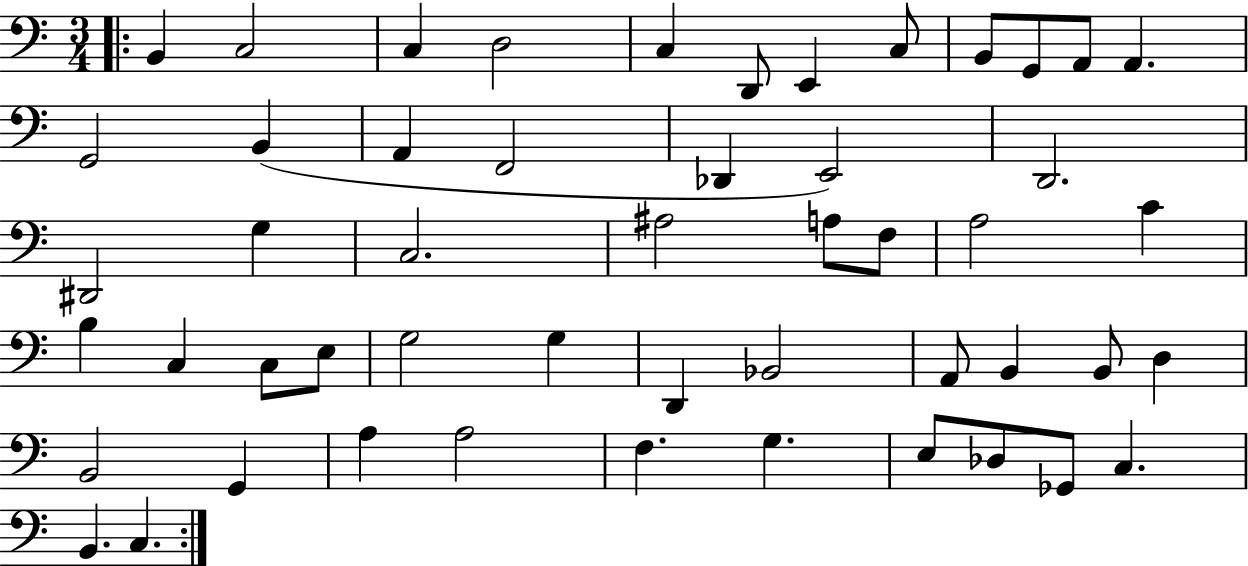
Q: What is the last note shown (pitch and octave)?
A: C3